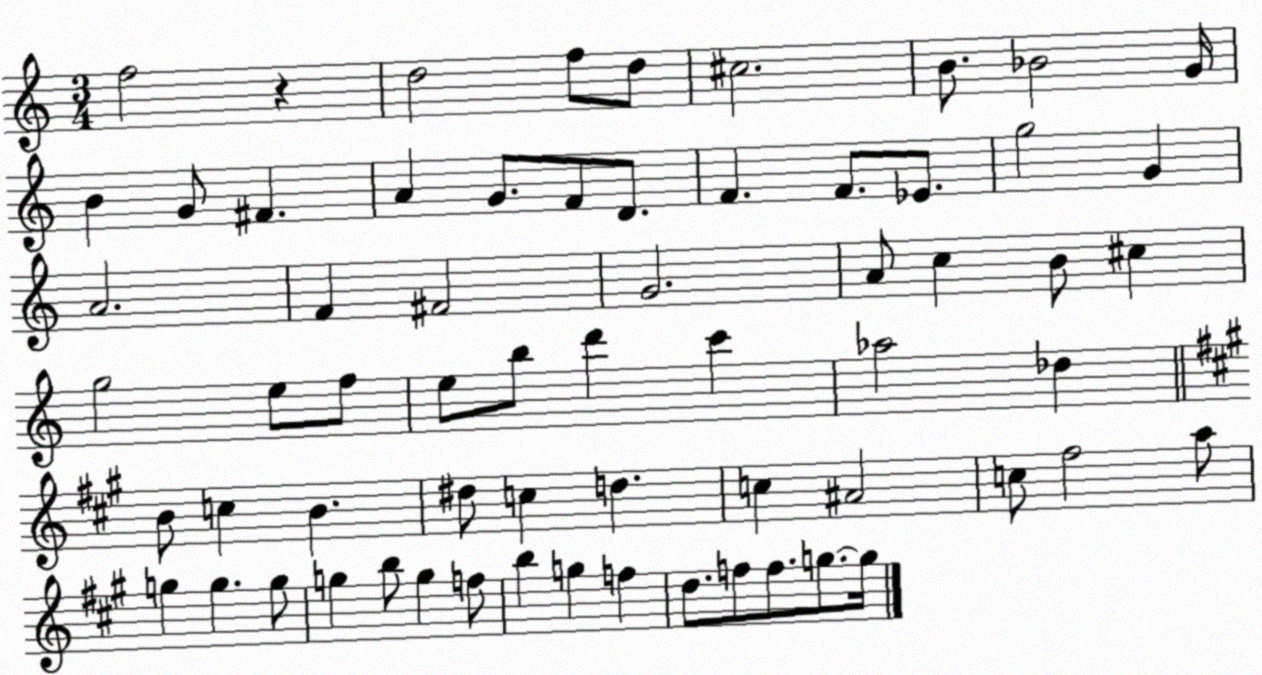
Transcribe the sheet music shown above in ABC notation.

X:1
T:
M:3/4
L:1/8
K:C
f4 z2 | d4 f d | ^c6 | B3/2 _B4 G/2 |
B2 G ^F3 | A2 G3/2 F D3/2 | F3 F3/2 _E3/2 | g4 G2 |
A6 | F2 ^F4 | G6 | A c2 B ^c2 |
g4 e f | e b d'2 c'2 | _a4 _d2 ||
K:A
B =c2 B3 | ^d =c2 =d3 | =c2 ^A4 | =c f4 a |
=g2 =g3 =g | =g2 b =g2 =f | b2 =g2 =f2 | d3/2 =f =f3/2 =g3/2- =g/2 |]